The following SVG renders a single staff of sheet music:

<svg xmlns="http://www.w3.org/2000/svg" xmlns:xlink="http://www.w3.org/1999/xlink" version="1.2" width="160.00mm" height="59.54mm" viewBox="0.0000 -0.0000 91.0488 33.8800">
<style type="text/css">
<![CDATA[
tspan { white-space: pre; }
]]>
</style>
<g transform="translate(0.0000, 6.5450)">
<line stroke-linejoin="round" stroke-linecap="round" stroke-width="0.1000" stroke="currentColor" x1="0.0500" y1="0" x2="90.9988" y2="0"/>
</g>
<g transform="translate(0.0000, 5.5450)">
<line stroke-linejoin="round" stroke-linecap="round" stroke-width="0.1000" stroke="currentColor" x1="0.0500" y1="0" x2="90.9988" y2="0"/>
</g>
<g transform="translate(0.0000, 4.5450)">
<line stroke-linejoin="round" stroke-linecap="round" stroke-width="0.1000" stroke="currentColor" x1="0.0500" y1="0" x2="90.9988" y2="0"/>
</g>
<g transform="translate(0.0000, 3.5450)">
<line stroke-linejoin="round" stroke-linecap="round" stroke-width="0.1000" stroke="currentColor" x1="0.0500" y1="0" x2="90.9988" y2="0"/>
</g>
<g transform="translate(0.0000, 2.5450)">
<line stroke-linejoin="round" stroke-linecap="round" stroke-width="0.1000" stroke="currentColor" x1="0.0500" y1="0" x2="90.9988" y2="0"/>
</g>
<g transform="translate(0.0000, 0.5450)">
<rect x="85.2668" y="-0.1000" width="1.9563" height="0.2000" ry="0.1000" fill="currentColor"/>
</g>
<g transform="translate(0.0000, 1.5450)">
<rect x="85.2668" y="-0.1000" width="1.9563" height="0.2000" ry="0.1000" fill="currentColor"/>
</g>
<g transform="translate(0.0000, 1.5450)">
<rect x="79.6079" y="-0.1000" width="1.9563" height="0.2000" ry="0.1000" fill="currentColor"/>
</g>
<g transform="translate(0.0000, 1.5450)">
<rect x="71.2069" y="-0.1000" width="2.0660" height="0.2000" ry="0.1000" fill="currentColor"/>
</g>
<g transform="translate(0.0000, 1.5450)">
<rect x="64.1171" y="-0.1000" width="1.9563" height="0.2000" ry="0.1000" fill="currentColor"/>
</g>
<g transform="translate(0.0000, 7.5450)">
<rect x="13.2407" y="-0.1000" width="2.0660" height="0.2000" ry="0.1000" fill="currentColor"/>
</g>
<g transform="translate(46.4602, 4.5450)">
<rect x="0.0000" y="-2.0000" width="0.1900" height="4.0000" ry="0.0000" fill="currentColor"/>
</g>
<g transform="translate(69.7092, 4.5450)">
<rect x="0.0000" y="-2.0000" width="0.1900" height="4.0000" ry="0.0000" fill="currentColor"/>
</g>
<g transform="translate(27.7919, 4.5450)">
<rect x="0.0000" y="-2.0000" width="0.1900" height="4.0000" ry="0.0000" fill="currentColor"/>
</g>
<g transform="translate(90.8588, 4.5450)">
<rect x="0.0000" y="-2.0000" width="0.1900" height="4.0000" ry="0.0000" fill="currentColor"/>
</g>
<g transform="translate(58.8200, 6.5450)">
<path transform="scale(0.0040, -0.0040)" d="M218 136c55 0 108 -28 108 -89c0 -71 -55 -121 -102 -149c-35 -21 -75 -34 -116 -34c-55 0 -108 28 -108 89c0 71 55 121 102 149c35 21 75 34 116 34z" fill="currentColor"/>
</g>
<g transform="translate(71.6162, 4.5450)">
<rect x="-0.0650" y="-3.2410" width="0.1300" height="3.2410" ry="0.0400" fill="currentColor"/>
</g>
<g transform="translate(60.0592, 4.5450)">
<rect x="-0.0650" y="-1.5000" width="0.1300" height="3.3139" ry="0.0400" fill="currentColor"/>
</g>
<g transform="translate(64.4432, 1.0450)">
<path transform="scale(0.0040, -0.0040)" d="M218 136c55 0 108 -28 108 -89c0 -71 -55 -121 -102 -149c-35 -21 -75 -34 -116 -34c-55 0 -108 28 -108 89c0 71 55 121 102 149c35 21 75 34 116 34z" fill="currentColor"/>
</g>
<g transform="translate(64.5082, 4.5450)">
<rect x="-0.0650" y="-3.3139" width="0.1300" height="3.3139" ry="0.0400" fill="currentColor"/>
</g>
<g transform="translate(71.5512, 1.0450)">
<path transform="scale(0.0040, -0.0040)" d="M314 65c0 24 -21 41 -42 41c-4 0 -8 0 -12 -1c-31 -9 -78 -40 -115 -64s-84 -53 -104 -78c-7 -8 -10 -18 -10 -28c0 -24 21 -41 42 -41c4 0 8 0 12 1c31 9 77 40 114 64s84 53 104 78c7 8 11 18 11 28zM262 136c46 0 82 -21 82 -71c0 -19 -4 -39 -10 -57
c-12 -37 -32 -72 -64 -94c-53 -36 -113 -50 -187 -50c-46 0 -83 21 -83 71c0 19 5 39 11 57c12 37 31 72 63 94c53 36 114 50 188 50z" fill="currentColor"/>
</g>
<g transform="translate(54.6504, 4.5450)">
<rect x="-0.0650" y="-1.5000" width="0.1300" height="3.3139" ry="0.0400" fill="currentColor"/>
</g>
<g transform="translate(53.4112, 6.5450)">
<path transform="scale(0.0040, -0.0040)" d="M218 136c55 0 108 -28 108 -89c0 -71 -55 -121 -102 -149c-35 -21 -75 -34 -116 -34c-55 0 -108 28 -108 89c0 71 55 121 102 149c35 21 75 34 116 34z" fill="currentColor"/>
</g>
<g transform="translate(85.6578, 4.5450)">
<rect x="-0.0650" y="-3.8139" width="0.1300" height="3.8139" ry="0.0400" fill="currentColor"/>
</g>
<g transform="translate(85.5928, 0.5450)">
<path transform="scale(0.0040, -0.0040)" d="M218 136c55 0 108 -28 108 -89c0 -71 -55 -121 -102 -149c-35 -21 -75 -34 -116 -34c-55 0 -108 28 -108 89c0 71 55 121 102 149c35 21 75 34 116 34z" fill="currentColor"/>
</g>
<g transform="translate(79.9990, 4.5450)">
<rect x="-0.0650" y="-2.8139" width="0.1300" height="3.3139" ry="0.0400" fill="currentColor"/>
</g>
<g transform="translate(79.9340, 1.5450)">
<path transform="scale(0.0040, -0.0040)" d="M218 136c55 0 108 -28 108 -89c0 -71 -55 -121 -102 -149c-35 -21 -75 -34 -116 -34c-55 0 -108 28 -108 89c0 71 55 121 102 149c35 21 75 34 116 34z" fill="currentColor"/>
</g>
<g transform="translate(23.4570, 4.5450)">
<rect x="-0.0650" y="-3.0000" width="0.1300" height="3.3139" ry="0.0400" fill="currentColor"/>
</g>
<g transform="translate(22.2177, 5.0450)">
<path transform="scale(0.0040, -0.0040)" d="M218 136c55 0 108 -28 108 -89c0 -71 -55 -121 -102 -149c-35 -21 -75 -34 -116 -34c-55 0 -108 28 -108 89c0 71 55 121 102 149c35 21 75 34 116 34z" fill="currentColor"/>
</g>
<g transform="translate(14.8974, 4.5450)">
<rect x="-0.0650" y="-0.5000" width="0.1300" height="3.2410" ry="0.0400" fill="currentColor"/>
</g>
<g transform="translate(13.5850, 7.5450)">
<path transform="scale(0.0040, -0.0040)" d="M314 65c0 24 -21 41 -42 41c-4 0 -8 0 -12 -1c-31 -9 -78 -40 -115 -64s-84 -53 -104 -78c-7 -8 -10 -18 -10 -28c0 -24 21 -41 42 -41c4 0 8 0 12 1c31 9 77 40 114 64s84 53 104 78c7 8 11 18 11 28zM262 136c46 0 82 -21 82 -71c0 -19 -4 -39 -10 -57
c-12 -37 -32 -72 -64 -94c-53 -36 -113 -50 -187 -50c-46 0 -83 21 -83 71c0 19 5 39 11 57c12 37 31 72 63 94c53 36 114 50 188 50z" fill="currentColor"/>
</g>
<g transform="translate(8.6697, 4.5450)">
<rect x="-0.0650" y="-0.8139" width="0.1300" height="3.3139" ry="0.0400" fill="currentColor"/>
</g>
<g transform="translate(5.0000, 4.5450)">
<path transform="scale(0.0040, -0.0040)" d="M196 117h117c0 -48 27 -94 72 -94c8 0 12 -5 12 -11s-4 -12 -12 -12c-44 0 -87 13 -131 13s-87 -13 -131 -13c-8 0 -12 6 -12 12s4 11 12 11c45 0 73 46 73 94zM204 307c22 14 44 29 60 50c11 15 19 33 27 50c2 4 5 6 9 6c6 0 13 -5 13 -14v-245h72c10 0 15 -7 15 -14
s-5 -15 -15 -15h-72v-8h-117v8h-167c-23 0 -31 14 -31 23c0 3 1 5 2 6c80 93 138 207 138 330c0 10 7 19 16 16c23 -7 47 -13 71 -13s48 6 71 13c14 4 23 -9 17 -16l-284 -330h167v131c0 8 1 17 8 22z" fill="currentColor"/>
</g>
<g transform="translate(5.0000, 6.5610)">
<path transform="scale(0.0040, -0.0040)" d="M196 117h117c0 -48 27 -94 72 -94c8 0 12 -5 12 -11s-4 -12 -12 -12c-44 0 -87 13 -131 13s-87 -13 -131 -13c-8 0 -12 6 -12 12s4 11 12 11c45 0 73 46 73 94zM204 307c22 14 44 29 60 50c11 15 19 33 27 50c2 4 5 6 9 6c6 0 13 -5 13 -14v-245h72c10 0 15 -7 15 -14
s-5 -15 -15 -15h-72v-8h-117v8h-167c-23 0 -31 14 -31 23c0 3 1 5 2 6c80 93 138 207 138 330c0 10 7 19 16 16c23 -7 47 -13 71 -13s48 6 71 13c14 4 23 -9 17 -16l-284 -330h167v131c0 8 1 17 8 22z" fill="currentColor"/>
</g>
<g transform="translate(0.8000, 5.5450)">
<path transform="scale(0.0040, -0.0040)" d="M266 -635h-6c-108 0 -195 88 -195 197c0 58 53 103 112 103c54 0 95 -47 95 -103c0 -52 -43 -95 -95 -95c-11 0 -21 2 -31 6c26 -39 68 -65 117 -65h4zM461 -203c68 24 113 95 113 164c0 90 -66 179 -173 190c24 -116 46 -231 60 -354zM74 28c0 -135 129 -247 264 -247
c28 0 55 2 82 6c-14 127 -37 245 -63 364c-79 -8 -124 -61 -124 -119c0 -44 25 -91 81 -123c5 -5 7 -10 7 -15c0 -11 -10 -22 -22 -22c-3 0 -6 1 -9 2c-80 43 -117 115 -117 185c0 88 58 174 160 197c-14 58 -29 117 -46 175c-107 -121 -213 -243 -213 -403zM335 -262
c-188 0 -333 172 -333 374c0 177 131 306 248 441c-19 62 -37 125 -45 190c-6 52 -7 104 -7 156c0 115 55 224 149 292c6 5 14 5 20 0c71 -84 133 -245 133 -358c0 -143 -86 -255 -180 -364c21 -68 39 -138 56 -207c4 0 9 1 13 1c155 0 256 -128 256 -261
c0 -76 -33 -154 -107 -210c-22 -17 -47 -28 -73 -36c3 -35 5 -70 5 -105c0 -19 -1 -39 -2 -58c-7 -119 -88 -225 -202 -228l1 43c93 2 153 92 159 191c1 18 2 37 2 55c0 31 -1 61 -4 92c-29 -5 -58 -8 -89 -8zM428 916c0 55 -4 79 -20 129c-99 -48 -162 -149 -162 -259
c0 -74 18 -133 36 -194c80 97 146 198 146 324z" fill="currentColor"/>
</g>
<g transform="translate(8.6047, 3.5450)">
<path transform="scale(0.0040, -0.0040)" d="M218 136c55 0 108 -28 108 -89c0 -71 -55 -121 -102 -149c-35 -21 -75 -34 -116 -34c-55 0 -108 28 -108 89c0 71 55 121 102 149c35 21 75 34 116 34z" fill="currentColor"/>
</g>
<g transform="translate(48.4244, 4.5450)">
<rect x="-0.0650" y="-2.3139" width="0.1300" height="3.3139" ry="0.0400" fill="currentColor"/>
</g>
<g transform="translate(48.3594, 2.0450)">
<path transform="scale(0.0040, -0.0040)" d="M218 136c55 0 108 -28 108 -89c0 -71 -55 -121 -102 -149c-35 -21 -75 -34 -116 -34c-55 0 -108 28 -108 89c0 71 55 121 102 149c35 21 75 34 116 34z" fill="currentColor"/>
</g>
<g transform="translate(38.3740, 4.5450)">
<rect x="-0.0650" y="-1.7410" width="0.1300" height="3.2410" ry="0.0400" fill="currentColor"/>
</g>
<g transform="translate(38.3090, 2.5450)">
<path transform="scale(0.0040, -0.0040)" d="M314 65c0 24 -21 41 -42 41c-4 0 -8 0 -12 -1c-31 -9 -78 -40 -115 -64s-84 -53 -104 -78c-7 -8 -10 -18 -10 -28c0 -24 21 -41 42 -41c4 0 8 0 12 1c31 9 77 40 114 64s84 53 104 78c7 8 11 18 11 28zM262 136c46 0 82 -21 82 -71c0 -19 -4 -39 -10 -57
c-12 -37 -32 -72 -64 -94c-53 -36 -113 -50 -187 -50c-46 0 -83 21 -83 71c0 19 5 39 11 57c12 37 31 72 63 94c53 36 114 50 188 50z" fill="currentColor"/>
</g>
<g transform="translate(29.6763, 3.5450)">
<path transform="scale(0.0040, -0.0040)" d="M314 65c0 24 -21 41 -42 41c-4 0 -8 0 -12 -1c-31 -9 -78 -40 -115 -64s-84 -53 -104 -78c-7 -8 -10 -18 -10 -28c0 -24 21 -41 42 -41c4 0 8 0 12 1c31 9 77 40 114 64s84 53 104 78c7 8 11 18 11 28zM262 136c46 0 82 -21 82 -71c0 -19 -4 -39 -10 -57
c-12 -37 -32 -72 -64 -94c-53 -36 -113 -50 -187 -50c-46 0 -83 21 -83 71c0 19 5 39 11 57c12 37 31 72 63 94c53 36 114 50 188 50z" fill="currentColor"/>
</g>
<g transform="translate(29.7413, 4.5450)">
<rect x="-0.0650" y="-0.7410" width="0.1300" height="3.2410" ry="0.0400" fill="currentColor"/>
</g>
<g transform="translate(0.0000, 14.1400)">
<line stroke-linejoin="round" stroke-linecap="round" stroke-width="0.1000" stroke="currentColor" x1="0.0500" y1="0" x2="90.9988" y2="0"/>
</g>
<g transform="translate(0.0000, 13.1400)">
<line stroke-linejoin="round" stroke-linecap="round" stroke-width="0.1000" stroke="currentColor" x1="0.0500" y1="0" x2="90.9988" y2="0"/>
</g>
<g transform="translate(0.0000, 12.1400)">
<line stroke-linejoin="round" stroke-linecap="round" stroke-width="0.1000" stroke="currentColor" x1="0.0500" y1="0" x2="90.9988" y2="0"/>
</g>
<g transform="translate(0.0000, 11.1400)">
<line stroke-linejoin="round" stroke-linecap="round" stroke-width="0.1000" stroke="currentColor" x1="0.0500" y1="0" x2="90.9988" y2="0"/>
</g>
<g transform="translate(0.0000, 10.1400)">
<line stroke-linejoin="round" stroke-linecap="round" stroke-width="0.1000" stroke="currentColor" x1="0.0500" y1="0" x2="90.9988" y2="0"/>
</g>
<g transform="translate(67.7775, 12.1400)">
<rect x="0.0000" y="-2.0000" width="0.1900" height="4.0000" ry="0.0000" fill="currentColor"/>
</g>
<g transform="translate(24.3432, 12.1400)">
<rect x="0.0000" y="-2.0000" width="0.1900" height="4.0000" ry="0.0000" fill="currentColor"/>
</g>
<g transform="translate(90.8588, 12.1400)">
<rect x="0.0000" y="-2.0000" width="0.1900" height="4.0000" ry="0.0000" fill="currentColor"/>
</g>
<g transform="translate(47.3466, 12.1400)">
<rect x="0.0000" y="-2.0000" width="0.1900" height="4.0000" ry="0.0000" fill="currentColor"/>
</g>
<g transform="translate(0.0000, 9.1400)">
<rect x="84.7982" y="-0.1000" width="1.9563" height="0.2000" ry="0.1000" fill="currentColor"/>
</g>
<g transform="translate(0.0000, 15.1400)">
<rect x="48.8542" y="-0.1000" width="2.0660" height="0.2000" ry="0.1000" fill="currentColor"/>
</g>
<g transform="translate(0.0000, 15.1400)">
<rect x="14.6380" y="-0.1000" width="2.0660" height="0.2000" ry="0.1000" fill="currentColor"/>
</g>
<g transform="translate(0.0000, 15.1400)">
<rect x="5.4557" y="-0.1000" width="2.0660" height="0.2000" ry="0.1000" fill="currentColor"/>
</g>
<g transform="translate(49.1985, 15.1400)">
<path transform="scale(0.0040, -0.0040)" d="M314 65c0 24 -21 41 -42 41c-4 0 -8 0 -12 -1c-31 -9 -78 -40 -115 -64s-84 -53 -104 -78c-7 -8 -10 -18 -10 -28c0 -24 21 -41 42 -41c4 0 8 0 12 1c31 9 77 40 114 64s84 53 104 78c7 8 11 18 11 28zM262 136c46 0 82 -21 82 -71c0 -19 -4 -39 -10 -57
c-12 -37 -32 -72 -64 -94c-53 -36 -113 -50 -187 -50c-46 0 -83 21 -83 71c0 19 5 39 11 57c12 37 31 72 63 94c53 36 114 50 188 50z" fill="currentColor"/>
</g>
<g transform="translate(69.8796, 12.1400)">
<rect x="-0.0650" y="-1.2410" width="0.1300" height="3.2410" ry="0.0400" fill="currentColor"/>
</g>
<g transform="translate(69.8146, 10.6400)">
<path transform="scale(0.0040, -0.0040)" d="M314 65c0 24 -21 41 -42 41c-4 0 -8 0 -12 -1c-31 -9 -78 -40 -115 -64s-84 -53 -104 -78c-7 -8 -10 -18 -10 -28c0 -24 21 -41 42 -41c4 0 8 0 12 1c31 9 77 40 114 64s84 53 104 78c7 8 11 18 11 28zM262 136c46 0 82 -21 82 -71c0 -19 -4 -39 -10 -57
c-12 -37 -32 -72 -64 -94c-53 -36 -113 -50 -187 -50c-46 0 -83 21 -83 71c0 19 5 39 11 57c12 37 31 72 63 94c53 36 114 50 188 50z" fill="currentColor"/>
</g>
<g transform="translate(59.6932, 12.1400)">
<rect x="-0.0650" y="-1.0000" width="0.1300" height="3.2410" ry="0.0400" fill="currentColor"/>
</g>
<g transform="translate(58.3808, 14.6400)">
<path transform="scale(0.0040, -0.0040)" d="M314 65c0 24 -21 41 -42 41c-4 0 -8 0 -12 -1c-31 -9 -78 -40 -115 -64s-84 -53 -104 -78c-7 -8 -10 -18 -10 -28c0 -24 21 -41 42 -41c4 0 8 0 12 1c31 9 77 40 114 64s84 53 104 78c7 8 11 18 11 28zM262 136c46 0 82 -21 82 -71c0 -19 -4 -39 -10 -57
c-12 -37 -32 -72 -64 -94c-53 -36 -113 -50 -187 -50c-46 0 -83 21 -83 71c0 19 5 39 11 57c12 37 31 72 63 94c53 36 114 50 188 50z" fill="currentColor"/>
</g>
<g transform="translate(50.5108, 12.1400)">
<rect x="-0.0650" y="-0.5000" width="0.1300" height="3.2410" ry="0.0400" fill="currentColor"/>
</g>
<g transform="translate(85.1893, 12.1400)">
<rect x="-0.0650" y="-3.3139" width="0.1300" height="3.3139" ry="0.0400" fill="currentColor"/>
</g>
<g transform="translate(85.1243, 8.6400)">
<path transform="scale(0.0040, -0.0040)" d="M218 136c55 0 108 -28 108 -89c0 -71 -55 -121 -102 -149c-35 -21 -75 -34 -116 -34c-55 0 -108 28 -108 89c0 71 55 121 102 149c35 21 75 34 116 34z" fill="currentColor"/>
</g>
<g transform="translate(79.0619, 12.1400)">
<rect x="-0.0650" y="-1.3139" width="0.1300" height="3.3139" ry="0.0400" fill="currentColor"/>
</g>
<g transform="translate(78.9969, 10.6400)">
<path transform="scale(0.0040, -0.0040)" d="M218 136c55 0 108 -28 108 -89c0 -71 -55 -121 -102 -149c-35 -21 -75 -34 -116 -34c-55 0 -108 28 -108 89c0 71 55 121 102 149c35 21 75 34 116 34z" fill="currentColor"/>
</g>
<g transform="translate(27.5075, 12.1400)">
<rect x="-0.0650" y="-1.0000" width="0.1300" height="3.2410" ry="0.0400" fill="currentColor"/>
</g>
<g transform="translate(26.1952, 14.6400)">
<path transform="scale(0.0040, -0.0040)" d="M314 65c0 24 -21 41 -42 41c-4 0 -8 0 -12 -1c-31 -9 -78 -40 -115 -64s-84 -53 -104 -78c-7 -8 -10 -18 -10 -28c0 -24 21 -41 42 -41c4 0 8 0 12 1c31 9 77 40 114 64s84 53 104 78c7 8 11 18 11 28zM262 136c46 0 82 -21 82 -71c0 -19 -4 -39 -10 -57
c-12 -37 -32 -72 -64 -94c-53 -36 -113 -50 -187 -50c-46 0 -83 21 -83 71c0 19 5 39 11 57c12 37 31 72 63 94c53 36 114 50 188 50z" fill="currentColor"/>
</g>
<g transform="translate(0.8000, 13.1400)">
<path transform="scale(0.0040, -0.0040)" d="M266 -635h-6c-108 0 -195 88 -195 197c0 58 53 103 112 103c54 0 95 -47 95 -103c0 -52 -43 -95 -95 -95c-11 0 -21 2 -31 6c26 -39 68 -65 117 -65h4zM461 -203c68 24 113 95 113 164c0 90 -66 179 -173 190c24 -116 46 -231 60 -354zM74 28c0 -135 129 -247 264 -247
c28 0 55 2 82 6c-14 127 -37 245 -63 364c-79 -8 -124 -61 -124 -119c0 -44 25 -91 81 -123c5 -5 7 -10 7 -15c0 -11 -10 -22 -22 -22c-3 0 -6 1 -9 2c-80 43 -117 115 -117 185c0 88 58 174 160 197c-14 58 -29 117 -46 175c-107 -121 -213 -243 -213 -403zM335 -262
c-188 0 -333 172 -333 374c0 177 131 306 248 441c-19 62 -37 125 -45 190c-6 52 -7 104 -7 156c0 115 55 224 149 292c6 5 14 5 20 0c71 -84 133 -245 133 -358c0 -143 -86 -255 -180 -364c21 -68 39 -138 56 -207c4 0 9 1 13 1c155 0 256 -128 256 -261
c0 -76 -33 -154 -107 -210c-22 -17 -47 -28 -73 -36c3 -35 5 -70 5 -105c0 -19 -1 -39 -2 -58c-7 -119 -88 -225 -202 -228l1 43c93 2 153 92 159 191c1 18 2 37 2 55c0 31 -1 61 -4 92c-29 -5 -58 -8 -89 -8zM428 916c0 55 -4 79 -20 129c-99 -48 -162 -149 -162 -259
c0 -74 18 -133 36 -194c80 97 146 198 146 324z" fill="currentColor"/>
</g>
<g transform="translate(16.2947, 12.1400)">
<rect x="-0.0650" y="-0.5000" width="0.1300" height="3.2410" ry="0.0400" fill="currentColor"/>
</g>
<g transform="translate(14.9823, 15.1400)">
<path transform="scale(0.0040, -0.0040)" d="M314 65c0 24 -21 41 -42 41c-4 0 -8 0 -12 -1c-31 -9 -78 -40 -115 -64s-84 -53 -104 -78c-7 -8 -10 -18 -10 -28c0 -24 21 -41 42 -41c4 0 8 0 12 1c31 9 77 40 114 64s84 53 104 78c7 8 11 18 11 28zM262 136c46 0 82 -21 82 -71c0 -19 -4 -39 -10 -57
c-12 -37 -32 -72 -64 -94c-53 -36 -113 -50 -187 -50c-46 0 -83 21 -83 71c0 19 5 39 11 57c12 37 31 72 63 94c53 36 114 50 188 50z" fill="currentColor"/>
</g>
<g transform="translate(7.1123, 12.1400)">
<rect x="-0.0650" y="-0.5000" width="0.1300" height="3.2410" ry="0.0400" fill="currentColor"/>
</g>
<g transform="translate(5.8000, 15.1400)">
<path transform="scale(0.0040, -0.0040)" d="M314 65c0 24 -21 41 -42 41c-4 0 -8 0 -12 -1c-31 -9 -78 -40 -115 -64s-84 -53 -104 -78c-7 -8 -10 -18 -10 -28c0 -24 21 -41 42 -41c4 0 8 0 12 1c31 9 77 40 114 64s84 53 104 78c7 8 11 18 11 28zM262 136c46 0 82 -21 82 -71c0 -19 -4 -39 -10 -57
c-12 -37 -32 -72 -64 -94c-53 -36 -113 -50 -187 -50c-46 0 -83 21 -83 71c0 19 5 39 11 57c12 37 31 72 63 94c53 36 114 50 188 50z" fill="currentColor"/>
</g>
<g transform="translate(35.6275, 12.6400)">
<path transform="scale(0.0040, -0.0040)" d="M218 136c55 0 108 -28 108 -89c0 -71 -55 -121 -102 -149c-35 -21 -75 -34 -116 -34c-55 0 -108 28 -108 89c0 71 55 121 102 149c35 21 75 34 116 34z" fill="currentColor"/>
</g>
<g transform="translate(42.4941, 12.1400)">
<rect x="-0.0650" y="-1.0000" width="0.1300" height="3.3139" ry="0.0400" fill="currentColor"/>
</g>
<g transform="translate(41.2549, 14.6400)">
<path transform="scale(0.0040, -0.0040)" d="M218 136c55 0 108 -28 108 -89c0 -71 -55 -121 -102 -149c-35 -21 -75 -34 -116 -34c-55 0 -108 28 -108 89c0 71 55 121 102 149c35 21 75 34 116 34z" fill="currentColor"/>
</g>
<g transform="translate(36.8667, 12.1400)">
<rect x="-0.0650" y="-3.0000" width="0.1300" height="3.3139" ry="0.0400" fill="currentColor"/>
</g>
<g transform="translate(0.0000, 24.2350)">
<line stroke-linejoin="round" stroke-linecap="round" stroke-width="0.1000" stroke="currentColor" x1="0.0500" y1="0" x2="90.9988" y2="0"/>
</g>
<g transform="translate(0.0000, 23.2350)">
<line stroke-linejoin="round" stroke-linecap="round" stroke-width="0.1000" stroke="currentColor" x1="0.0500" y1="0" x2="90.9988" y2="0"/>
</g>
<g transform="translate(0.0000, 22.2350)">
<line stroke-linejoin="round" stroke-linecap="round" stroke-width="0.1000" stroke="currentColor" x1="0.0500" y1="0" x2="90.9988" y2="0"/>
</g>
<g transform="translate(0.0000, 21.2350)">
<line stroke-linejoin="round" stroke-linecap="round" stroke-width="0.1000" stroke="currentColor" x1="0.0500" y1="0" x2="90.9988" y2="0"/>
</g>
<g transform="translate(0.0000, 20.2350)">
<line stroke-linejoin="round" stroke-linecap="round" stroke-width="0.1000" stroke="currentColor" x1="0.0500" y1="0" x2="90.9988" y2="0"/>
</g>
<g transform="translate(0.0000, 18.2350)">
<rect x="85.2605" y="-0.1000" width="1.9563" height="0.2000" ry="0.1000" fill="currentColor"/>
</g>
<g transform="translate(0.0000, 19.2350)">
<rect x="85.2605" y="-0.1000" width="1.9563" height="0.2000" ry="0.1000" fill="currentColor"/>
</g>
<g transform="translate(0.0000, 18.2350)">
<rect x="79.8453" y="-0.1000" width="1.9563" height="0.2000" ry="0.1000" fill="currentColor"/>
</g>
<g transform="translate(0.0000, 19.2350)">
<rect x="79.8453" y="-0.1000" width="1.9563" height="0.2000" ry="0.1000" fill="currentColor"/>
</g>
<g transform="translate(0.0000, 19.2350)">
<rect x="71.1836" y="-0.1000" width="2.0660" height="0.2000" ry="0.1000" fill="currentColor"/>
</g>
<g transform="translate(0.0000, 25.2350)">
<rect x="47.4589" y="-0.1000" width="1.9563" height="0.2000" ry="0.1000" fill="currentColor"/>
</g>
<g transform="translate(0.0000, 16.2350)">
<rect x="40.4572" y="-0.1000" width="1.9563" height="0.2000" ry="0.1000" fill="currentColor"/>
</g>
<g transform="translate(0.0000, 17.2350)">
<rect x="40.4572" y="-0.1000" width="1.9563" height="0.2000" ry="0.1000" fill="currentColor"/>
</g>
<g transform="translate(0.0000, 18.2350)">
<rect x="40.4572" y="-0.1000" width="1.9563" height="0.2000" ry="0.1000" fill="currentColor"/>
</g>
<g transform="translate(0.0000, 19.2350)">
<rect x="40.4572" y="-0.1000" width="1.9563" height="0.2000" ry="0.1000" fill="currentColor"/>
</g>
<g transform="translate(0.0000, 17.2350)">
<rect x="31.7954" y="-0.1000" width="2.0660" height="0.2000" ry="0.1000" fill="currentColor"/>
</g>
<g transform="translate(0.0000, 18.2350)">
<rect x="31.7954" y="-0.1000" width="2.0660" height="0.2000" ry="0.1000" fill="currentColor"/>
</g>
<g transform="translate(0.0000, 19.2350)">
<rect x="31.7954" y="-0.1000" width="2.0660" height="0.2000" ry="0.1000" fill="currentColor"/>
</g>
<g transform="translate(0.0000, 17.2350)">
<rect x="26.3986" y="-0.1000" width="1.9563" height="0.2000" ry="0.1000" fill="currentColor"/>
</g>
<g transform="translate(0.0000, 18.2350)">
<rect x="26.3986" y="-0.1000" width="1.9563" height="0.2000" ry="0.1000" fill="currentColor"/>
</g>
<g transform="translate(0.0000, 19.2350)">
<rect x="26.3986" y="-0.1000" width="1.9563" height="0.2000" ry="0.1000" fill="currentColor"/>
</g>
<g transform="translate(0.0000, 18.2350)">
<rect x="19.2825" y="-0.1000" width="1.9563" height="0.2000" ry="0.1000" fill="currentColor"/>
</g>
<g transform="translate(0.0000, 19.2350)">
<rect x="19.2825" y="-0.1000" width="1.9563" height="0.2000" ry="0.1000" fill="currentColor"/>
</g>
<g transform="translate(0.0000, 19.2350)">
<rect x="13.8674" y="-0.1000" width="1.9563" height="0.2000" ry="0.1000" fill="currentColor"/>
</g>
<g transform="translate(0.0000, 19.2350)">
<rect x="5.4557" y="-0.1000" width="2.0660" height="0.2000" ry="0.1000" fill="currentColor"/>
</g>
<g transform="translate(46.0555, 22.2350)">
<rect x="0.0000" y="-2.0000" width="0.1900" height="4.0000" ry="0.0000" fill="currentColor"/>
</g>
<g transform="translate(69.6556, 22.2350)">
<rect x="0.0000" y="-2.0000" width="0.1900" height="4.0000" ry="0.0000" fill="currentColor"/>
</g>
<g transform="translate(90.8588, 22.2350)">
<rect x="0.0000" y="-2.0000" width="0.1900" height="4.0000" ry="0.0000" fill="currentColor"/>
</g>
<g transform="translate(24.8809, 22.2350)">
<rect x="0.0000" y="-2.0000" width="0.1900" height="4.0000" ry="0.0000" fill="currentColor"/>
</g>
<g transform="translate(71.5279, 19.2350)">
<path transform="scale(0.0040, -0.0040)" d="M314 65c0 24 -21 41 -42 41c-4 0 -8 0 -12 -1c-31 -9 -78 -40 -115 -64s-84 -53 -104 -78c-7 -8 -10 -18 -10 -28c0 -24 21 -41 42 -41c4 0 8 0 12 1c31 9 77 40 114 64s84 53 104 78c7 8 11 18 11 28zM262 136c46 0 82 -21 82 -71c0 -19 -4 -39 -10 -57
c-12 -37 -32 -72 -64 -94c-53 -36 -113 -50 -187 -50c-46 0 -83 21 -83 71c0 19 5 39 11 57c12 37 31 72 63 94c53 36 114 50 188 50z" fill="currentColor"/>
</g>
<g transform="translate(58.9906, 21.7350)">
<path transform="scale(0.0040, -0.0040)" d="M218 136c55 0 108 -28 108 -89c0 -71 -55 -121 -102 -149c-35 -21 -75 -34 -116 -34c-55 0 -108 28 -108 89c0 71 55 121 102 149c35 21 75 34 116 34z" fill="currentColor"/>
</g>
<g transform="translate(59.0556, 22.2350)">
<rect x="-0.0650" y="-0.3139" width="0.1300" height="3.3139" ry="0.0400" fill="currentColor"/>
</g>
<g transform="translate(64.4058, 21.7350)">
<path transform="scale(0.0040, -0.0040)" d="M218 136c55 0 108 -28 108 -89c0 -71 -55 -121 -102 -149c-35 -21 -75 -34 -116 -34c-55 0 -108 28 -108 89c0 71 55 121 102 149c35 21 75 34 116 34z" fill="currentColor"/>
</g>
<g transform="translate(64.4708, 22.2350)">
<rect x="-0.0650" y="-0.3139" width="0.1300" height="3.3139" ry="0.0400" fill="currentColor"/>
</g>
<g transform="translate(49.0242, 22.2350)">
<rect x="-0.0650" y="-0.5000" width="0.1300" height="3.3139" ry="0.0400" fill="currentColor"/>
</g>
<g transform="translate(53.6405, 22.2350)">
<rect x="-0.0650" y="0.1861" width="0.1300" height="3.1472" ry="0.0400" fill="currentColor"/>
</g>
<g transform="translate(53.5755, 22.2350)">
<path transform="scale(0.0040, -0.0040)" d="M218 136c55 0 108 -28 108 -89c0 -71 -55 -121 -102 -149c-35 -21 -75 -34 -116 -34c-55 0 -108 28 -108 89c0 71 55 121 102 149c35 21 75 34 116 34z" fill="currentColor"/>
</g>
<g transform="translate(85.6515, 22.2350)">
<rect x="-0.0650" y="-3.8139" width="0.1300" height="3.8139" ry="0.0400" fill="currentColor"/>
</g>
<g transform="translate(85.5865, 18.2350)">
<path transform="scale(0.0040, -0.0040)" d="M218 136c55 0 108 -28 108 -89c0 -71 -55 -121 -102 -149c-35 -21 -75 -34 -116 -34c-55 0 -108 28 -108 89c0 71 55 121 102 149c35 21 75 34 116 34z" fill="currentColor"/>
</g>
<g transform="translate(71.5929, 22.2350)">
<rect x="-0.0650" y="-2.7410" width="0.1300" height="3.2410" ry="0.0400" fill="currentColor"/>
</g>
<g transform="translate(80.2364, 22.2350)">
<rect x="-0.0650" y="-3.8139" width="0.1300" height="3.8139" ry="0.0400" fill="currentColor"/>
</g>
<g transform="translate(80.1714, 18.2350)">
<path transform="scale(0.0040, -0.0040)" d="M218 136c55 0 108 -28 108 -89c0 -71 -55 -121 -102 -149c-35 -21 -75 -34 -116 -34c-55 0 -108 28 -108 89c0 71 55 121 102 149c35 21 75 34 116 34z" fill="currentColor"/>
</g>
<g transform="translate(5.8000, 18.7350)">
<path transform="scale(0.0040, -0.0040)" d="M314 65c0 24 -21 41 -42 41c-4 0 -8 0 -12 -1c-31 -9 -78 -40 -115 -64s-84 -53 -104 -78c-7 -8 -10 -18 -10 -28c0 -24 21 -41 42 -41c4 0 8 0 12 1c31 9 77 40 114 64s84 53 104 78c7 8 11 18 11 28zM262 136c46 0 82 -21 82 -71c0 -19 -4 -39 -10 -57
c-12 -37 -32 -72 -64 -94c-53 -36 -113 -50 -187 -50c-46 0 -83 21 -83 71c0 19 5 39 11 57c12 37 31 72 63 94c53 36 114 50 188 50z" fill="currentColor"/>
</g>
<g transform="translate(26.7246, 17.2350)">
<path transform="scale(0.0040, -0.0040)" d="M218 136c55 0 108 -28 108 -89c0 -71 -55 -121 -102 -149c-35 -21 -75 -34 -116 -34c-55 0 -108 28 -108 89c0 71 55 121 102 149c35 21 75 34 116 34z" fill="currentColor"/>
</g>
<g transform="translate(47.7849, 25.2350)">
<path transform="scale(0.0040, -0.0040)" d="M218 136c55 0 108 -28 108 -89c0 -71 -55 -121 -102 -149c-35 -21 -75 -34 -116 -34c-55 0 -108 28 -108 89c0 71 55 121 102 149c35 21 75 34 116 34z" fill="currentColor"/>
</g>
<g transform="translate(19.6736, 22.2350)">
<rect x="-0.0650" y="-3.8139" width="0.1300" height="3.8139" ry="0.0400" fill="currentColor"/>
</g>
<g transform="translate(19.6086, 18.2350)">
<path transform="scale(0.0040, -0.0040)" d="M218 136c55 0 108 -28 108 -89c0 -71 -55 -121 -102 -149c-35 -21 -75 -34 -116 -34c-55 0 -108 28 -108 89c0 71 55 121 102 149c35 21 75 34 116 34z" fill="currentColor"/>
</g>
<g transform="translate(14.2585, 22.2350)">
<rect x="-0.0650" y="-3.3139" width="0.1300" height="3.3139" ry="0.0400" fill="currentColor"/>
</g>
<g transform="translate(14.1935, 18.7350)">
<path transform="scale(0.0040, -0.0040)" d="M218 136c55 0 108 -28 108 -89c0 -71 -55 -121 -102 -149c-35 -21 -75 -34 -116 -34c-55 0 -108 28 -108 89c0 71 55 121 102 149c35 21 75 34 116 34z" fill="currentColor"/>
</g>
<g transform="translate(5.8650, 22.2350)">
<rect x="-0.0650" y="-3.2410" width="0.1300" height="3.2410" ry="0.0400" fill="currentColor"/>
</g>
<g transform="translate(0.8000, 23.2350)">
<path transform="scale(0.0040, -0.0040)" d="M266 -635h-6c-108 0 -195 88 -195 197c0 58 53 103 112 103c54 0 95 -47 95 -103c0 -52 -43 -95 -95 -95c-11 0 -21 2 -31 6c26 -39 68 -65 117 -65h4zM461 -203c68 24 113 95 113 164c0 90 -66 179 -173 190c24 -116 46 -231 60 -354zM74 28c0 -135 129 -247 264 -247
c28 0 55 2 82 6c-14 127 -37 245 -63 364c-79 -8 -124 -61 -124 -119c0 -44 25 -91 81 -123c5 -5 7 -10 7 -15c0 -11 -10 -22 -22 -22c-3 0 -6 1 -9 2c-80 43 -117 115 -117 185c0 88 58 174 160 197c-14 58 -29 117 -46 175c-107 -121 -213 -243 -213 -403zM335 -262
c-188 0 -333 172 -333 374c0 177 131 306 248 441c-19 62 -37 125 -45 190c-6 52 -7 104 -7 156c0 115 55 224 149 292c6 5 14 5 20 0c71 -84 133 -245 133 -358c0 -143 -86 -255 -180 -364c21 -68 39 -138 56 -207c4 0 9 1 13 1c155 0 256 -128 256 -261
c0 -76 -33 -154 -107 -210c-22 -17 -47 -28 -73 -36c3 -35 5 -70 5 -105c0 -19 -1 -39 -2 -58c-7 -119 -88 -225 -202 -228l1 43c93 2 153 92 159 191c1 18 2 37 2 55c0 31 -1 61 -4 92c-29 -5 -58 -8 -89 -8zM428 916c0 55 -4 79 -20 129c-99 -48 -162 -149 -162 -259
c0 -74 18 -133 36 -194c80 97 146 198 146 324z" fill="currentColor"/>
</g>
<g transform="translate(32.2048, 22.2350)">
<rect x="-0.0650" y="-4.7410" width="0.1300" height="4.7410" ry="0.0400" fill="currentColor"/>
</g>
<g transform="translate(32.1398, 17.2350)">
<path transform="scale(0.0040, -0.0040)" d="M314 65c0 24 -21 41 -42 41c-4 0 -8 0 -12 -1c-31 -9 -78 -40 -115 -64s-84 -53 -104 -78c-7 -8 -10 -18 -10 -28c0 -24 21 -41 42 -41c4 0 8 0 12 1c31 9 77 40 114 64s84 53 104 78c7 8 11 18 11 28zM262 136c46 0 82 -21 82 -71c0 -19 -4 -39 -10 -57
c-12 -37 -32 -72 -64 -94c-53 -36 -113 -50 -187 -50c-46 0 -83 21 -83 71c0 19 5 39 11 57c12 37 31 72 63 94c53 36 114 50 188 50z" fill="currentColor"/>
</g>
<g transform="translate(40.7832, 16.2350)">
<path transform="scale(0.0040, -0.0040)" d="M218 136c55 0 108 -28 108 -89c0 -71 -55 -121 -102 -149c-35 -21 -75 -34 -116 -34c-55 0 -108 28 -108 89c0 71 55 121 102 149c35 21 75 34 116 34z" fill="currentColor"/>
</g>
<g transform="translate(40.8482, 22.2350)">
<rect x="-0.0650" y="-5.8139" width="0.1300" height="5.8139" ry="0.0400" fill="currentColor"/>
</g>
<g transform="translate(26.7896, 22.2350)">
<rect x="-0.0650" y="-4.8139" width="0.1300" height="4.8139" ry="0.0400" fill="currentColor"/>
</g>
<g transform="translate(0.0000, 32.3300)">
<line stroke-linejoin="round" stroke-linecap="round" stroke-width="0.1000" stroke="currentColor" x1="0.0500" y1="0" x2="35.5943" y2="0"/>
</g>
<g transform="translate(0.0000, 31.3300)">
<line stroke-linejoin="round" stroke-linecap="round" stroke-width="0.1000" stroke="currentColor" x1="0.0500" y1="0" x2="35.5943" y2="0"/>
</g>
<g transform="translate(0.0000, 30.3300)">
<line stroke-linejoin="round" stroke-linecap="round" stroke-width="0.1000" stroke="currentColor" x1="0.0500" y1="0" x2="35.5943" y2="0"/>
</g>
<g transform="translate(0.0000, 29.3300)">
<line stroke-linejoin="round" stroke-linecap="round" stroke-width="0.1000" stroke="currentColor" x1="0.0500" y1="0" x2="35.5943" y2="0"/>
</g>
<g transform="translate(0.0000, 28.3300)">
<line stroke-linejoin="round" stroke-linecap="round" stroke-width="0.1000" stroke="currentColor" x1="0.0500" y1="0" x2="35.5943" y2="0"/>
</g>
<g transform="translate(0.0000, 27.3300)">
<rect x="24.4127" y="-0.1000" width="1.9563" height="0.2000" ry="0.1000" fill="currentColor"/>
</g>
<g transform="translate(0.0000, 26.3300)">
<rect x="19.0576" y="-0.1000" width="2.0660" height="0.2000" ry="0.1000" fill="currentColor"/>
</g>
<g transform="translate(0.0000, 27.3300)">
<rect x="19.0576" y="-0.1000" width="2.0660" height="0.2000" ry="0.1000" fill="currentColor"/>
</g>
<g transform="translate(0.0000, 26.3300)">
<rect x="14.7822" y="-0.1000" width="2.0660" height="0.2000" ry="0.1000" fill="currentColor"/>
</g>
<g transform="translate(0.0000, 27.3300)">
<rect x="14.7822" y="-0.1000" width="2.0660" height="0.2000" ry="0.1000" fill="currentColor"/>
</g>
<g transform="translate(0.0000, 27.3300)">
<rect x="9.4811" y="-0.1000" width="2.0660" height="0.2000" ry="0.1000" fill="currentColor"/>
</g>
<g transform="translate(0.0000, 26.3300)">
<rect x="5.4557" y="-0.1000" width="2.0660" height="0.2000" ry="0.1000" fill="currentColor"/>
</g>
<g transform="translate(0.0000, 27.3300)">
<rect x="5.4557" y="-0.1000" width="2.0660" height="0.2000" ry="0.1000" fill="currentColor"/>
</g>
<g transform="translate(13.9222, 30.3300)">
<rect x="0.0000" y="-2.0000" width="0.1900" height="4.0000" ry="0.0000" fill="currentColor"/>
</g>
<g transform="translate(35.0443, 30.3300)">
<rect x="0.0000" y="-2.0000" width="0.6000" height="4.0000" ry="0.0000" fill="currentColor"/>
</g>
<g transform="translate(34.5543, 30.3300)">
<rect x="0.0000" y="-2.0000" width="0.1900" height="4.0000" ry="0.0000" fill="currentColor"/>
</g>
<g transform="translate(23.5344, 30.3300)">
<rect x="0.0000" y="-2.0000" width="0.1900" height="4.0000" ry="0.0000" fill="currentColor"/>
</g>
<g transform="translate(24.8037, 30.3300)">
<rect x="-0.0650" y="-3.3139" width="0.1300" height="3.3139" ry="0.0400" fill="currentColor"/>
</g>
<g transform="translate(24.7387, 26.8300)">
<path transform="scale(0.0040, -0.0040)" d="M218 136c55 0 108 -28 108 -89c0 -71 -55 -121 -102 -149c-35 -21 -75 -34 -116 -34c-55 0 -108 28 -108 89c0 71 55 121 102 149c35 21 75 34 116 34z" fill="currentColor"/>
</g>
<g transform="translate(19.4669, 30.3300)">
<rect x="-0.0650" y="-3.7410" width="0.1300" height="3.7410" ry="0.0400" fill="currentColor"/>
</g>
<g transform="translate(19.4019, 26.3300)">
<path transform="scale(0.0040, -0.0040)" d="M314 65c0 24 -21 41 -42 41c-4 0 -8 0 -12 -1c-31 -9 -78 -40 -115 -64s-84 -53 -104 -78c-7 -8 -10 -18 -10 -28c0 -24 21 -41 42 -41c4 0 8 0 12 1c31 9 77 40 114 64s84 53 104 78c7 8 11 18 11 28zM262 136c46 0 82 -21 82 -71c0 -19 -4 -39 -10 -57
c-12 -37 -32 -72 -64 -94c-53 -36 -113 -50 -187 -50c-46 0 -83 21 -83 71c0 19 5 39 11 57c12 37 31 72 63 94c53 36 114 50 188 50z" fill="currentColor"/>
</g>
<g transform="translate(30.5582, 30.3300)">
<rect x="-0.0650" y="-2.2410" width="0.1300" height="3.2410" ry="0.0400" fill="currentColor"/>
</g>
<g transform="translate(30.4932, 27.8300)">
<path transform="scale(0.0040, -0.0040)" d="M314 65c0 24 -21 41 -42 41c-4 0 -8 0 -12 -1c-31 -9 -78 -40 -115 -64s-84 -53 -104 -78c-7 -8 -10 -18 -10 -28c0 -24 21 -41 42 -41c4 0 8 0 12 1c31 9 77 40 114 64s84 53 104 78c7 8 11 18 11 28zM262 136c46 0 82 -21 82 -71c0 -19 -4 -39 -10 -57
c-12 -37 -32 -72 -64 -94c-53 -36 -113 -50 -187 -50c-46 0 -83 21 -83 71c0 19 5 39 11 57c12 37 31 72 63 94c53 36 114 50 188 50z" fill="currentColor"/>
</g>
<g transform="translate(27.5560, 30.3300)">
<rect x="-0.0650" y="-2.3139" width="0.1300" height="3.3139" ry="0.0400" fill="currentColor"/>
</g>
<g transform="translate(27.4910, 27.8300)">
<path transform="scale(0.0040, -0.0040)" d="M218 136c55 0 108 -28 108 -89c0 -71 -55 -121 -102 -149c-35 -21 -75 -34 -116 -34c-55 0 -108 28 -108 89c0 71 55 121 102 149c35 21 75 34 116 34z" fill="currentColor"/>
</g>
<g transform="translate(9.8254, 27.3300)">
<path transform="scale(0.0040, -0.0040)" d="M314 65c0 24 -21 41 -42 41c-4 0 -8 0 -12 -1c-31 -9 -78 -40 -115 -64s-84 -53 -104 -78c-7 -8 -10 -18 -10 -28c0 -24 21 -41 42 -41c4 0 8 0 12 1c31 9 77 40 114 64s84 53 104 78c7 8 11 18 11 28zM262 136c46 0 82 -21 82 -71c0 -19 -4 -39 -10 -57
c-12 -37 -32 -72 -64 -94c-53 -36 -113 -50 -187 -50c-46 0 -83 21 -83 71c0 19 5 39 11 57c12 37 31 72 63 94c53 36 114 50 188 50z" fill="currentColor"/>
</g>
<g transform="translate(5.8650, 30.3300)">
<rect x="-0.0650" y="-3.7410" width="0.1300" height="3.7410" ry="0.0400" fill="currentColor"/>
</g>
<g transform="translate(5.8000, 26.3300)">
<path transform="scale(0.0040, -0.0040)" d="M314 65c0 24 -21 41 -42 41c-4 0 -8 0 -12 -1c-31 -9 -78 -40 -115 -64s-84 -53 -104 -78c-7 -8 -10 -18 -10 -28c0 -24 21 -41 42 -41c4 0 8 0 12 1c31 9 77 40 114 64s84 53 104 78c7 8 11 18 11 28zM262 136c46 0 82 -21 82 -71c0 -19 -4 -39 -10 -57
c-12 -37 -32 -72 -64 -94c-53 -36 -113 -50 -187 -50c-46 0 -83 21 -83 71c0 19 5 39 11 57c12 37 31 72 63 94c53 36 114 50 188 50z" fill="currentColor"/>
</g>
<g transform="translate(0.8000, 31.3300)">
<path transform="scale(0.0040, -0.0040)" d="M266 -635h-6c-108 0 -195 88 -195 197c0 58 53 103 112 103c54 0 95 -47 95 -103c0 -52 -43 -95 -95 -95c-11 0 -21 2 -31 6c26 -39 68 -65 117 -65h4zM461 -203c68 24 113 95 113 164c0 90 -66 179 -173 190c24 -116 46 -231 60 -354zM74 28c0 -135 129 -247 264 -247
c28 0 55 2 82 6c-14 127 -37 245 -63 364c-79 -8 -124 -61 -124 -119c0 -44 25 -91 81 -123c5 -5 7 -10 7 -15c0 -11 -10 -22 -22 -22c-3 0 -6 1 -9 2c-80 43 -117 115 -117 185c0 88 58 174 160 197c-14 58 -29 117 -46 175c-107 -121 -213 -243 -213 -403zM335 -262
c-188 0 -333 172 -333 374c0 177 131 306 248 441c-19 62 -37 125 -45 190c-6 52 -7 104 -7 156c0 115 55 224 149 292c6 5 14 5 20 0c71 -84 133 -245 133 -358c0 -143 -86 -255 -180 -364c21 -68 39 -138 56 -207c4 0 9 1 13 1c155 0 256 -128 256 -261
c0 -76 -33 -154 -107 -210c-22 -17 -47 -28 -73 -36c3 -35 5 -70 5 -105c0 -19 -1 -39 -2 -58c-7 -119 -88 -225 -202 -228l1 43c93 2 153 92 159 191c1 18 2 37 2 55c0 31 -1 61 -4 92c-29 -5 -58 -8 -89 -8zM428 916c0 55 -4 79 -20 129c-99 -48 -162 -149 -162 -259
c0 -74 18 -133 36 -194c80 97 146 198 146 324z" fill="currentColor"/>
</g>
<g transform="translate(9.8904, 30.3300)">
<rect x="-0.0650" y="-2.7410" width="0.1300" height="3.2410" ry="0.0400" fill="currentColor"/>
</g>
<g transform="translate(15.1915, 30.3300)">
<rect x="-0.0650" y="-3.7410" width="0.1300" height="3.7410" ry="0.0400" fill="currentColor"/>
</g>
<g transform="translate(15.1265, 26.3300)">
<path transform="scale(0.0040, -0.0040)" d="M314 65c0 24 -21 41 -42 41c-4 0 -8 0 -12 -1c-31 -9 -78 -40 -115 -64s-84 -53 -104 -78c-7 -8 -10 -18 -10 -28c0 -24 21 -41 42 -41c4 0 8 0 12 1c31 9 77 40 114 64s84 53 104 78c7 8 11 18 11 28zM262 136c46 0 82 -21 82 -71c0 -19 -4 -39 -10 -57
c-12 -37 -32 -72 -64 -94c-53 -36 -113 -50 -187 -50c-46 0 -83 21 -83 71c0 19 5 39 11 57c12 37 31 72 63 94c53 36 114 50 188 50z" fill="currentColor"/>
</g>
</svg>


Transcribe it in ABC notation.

X:1
T:
M:4/4
L:1/8
K:C
d2 C4 A2 | d4 f4 | g2 E2 E2 b2 | b4 a2 c'2 |
C4 C4 | D4 A2 D2 | C4 D4 | e4 e2 b2 |
b4 b2 c'2 | e'2 e'4 g'2 | C2 B2 c2 c2 | a4 c'2 c'2 |
c'4 a4 | c'4 c'4 | b2 g2 g4 |]